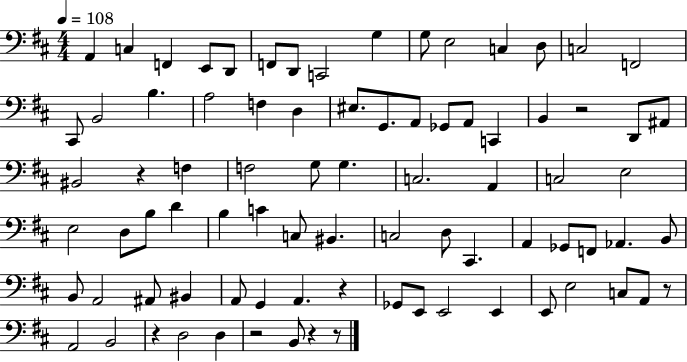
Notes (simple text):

A2/q C3/q F2/q E2/e D2/e F2/e D2/e C2/h G3/q G3/e E3/h C3/q D3/e C3/h F2/h C#2/e B2/h B3/q. A3/h F3/q D3/q E#3/e. G2/e. A2/e Gb2/e A2/e C2/q B2/q R/h D2/e A#2/e B#2/h R/q F3/q F3/h G3/e G3/q. C3/h. A2/q C3/h E3/h E3/h D3/e B3/e D4/q B3/q C4/q C3/e B#2/q. C3/h D3/e C#2/q. A2/q Gb2/e F2/e Ab2/q. B2/e B2/e A2/h A#2/e B#2/q A2/e G2/q A2/q. R/q Gb2/e E2/e E2/h E2/q E2/e E3/h C3/e A2/e R/e A2/h B2/h R/q D3/h D3/q R/h B2/e R/q R/e